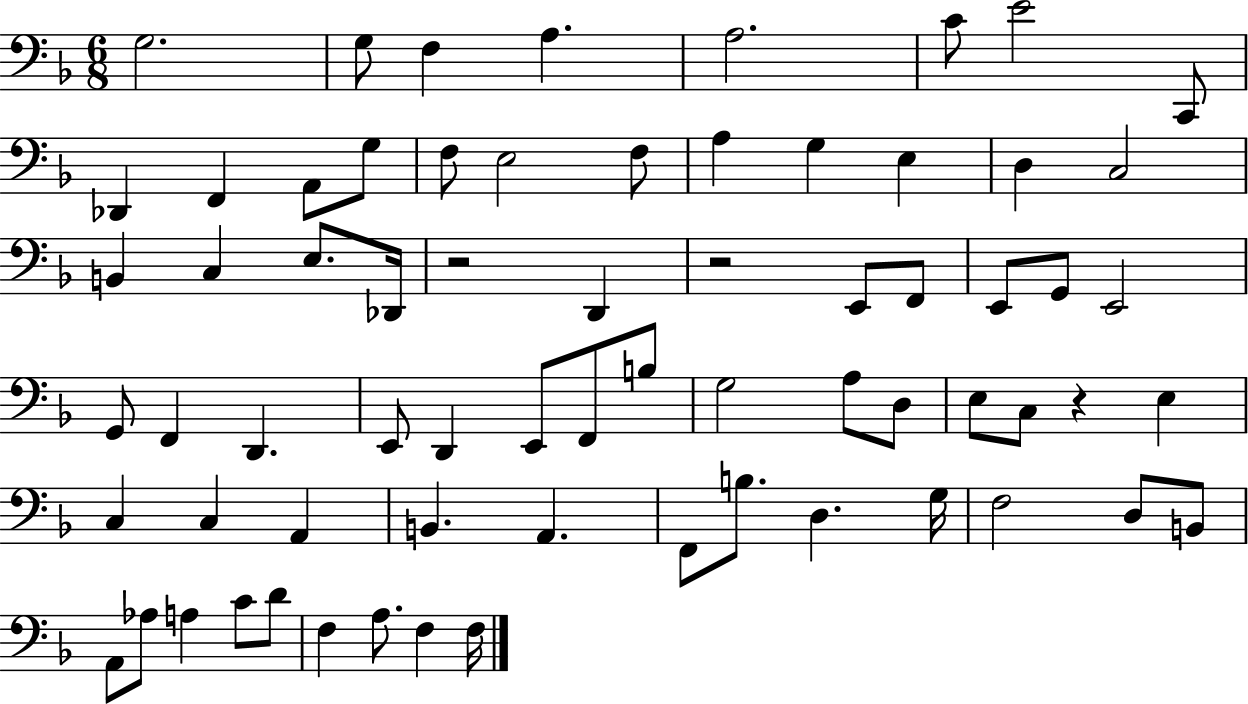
G3/h. G3/e F3/q A3/q. A3/h. C4/e E4/h C2/e Db2/q F2/q A2/e G3/e F3/e E3/h F3/e A3/q G3/q E3/q D3/q C3/h B2/q C3/q E3/e. Db2/s R/h D2/q R/h E2/e F2/e E2/e G2/e E2/h G2/e F2/q D2/q. E2/e D2/q E2/e F2/e B3/e G3/h A3/e D3/e E3/e C3/e R/q E3/q C3/q C3/q A2/q B2/q. A2/q. F2/e B3/e. D3/q. G3/s F3/h D3/e B2/e A2/e Ab3/e A3/q C4/e D4/e F3/q A3/e. F3/q F3/s